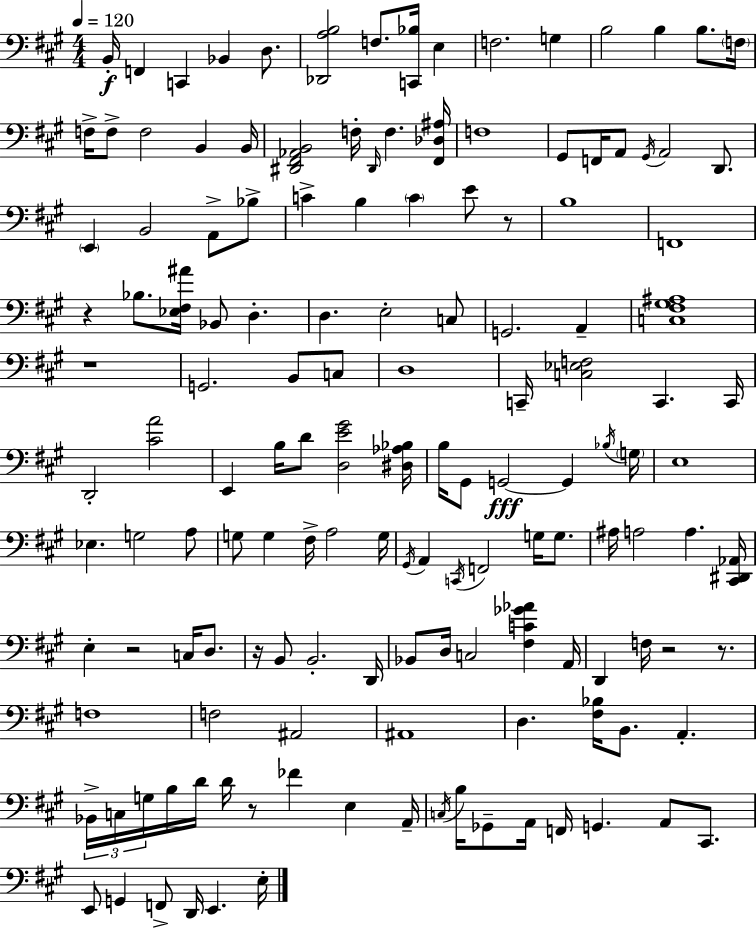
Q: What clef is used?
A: bass